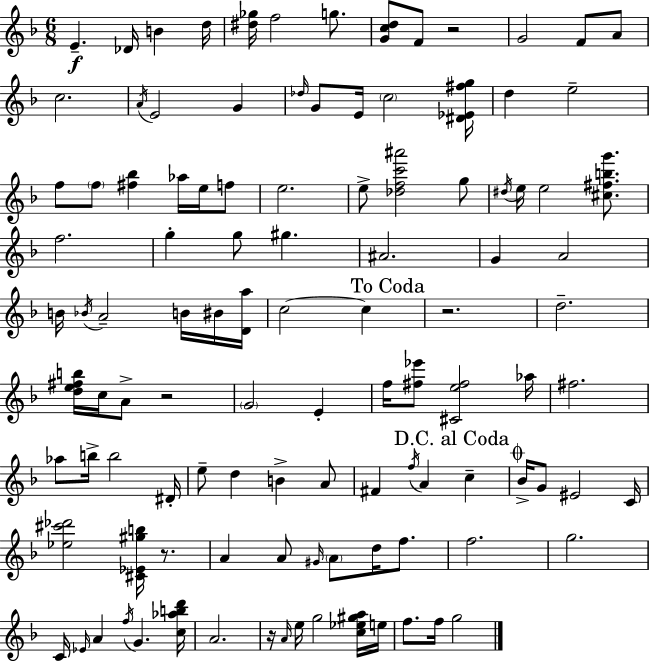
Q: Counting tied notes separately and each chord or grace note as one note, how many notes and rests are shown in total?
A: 109